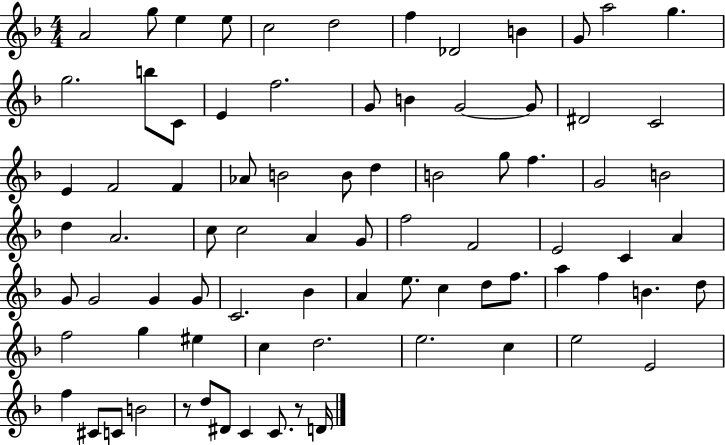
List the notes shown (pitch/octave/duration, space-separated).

A4/h G5/e E5/q E5/e C5/h D5/h F5/q Db4/h B4/q G4/e A5/h G5/q. G5/h. B5/e C4/e E4/q F5/h. G4/e B4/q G4/h G4/e D#4/h C4/h E4/q F4/h F4/q Ab4/e B4/h B4/e D5/q B4/h G5/e F5/q. G4/h B4/h D5/q A4/h. C5/e C5/h A4/q G4/e F5/h F4/h E4/h C4/q A4/q G4/e G4/h G4/q G4/e C4/h. Bb4/q A4/q E5/e. C5/q D5/e F5/e. A5/q F5/q B4/q. D5/e F5/h G5/q E#5/q C5/q D5/h. E5/h. C5/q E5/h E4/h F5/q C#4/e C4/e B4/h R/e D5/e D#4/e C4/q C4/e. R/e D4/s